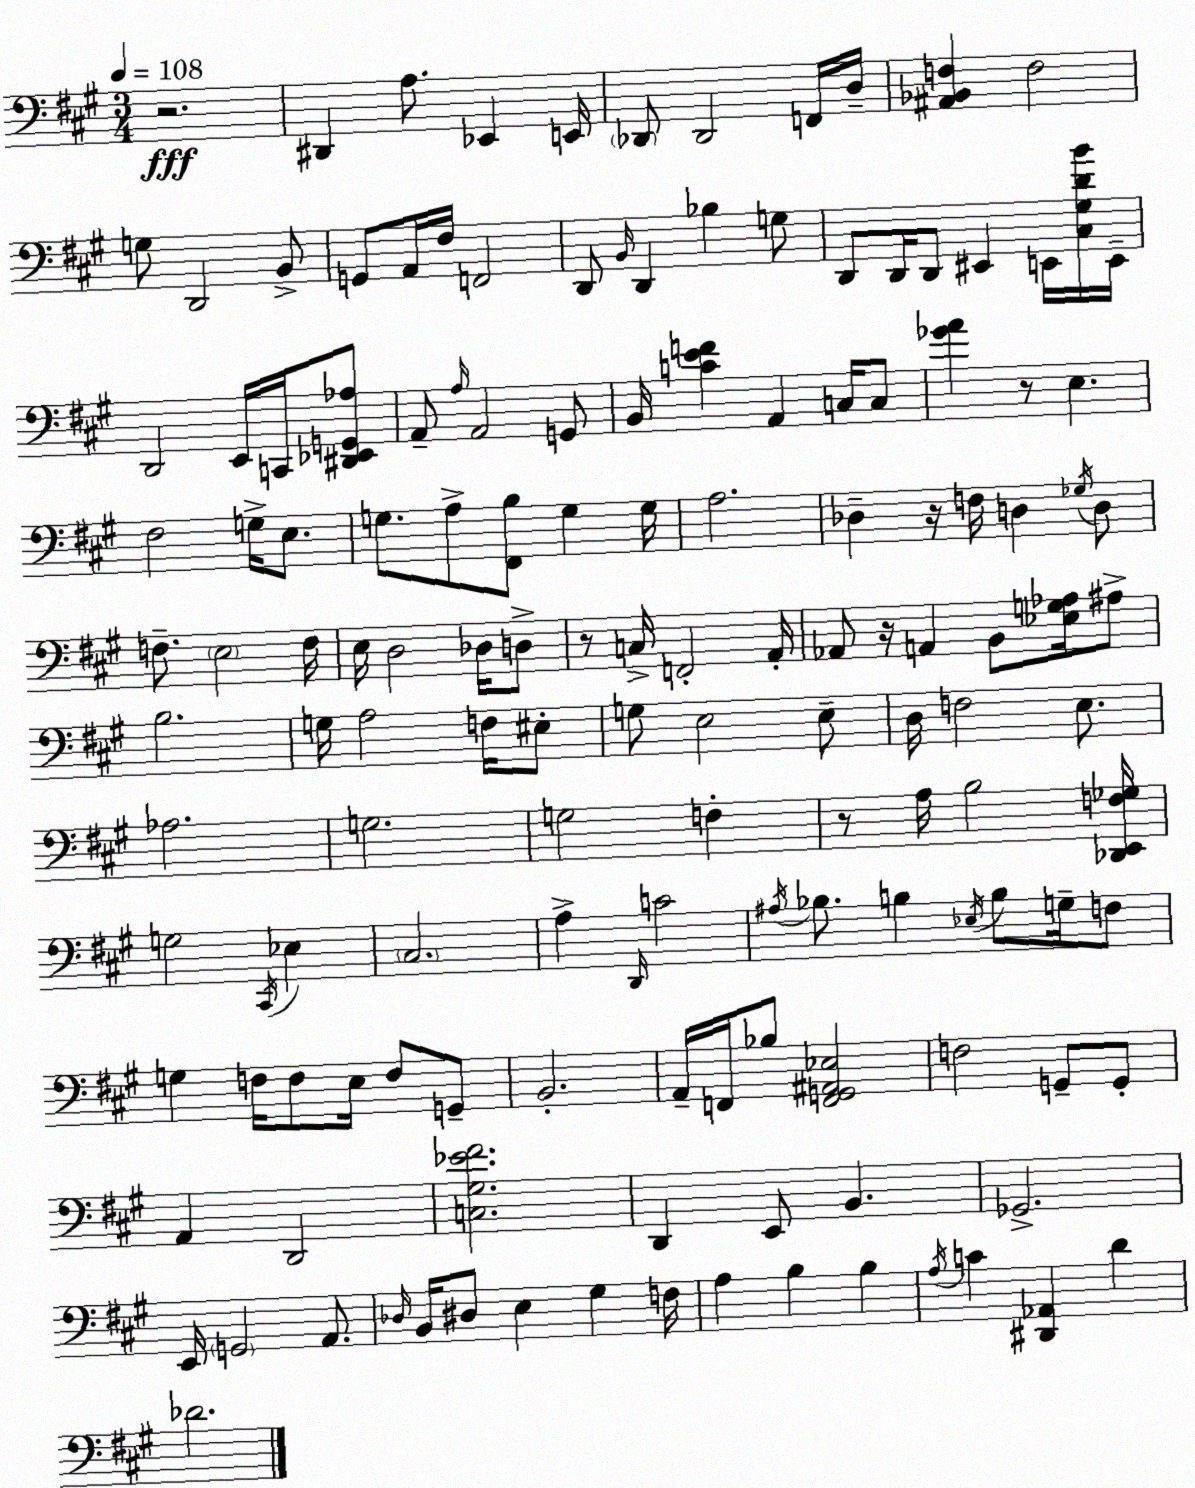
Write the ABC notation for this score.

X:1
T:
M:3/4
L:1/8
Q:1/4=108
K:A clef=bass
!fff!z6 | ^D,,2 A,3/2 _E,,2 =E,,/2 | _D,, _D,,4 =F,,/2 !tenuto!=D,/2 | [^A,,_B,,=F,]2 =F,4 |
=G, D,,4 !accent!B,, | =G,, A,,/2 F,/2 =F,,4 | D,, {B,,/2} D,,2 _B,2 =G, | D,, D,,/2 D,, ^E,,2 =E,,/2 [C,G,DB]/2 !tenuto!=E,,/2 |
D,,4 E,,/2 =C,,/2 [^D,,_E,,=G,,_A,] | !tenuto!A,, {A,/2} A,,4 =G,, | B,,/2 [=CE=F]2 A,,2 =C,/2 =C, | [_GA]2 z E,3 |
F,4 !accent!=G,/2 E,3/2 | =G,3/2 !accent!A, [F,,B,] =G,2 =G,/2 | A,6 | !tenuto!_D,2 z/2 =F,/2 =D,2 {/_G,/2} =D, |
!tenuto!=F,3/2 E,4 =F,/2 | E,/2 D,4 _D,/2 !accent!=D, | z !accent!=C,/2 .=F,,4 .A,,/2 | _A,, z/2 =A,,2 B,, [_E,=G,_A,]/2 !accent!^A, |
B,6 | =G,/2 A,4 =F,/2 .^E, | =G, E,4 !tenuto!E, | D,/2 =F,4 E,3/2 |
_A,6 | =G,6 | =G,4 .=F,2 | z A,/2 B,4 [_D,,E,,=F,_G,]/2 |
=G,4 {/C,,/2} _E,2 | C,6 | !accent!A,2 {D,,/2} =C4 | {/^A,/2} _B,3/2 =B,2 {/_E,/2} =B, !tenuto!=G,/2 =F, |
=G,2 =F,/2 =F, E,/2 =F, !tenuto!=G,, | .B,,6 | !tenuto!A,,/2 =F,,/2 _B, [=F,,=G,,^A,,_E,]4 | =F,4 !tenuto!=G,, .=G,, |
A,,2 D,,4 | [=C,G,_EF]6 | D,,2 E,, B,,3 | !accent!_G,,6 |
E,,/2 =G,,4 A,,3/2 | {_D,/2} B,,/2 ^D, E,2 G,2 =F,/2 | A,2 B,2 B,2 | {/A,/2} =C2 [^D,,_A,,]2 =D2 |
_D6 |]